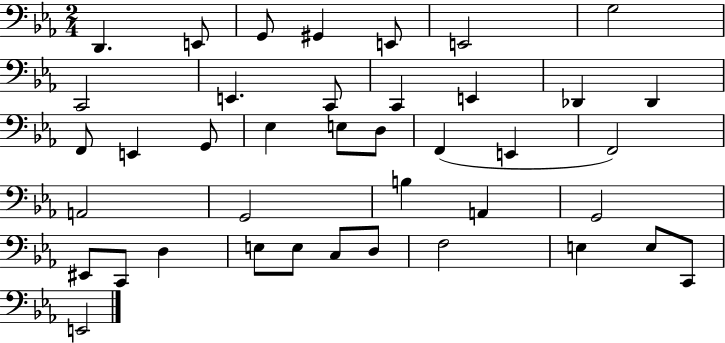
D2/q. E2/e G2/e G#2/q E2/e E2/h G3/h C2/h E2/q. C2/e C2/q E2/q Db2/q Db2/q F2/e E2/q G2/e Eb3/q E3/e D3/e F2/q E2/q F2/h A2/h G2/h B3/q A2/q G2/h E#2/e C2/e D3/q E3/e E3/e C3/e D3/e F3/h E3/q E3/e C2/e E2/h